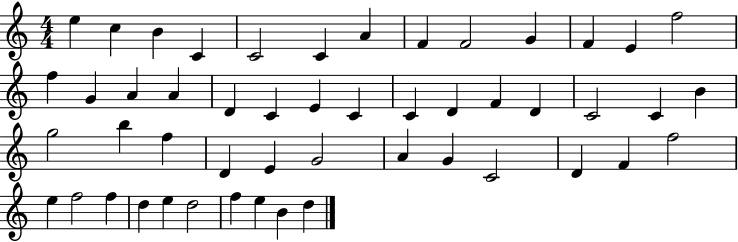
X:1
T:
M:4/4
L:1/8
K:C
e2 c2 B2 C2 | C4 C2 A2 | F2 F4 G2 | F2 E2 f4 |
f2 G2 A2 A2 | D2 C2 E2 C2 | C2 D2 F2 D2 | C4 C2 B2 |
g4 b2 f2 | D2 E2 G4 | A2 G2 C4 | D2 F2 f4 |
e2 f4 f2 | d2 e2 d4 | f2 e2 B2 d2 |]